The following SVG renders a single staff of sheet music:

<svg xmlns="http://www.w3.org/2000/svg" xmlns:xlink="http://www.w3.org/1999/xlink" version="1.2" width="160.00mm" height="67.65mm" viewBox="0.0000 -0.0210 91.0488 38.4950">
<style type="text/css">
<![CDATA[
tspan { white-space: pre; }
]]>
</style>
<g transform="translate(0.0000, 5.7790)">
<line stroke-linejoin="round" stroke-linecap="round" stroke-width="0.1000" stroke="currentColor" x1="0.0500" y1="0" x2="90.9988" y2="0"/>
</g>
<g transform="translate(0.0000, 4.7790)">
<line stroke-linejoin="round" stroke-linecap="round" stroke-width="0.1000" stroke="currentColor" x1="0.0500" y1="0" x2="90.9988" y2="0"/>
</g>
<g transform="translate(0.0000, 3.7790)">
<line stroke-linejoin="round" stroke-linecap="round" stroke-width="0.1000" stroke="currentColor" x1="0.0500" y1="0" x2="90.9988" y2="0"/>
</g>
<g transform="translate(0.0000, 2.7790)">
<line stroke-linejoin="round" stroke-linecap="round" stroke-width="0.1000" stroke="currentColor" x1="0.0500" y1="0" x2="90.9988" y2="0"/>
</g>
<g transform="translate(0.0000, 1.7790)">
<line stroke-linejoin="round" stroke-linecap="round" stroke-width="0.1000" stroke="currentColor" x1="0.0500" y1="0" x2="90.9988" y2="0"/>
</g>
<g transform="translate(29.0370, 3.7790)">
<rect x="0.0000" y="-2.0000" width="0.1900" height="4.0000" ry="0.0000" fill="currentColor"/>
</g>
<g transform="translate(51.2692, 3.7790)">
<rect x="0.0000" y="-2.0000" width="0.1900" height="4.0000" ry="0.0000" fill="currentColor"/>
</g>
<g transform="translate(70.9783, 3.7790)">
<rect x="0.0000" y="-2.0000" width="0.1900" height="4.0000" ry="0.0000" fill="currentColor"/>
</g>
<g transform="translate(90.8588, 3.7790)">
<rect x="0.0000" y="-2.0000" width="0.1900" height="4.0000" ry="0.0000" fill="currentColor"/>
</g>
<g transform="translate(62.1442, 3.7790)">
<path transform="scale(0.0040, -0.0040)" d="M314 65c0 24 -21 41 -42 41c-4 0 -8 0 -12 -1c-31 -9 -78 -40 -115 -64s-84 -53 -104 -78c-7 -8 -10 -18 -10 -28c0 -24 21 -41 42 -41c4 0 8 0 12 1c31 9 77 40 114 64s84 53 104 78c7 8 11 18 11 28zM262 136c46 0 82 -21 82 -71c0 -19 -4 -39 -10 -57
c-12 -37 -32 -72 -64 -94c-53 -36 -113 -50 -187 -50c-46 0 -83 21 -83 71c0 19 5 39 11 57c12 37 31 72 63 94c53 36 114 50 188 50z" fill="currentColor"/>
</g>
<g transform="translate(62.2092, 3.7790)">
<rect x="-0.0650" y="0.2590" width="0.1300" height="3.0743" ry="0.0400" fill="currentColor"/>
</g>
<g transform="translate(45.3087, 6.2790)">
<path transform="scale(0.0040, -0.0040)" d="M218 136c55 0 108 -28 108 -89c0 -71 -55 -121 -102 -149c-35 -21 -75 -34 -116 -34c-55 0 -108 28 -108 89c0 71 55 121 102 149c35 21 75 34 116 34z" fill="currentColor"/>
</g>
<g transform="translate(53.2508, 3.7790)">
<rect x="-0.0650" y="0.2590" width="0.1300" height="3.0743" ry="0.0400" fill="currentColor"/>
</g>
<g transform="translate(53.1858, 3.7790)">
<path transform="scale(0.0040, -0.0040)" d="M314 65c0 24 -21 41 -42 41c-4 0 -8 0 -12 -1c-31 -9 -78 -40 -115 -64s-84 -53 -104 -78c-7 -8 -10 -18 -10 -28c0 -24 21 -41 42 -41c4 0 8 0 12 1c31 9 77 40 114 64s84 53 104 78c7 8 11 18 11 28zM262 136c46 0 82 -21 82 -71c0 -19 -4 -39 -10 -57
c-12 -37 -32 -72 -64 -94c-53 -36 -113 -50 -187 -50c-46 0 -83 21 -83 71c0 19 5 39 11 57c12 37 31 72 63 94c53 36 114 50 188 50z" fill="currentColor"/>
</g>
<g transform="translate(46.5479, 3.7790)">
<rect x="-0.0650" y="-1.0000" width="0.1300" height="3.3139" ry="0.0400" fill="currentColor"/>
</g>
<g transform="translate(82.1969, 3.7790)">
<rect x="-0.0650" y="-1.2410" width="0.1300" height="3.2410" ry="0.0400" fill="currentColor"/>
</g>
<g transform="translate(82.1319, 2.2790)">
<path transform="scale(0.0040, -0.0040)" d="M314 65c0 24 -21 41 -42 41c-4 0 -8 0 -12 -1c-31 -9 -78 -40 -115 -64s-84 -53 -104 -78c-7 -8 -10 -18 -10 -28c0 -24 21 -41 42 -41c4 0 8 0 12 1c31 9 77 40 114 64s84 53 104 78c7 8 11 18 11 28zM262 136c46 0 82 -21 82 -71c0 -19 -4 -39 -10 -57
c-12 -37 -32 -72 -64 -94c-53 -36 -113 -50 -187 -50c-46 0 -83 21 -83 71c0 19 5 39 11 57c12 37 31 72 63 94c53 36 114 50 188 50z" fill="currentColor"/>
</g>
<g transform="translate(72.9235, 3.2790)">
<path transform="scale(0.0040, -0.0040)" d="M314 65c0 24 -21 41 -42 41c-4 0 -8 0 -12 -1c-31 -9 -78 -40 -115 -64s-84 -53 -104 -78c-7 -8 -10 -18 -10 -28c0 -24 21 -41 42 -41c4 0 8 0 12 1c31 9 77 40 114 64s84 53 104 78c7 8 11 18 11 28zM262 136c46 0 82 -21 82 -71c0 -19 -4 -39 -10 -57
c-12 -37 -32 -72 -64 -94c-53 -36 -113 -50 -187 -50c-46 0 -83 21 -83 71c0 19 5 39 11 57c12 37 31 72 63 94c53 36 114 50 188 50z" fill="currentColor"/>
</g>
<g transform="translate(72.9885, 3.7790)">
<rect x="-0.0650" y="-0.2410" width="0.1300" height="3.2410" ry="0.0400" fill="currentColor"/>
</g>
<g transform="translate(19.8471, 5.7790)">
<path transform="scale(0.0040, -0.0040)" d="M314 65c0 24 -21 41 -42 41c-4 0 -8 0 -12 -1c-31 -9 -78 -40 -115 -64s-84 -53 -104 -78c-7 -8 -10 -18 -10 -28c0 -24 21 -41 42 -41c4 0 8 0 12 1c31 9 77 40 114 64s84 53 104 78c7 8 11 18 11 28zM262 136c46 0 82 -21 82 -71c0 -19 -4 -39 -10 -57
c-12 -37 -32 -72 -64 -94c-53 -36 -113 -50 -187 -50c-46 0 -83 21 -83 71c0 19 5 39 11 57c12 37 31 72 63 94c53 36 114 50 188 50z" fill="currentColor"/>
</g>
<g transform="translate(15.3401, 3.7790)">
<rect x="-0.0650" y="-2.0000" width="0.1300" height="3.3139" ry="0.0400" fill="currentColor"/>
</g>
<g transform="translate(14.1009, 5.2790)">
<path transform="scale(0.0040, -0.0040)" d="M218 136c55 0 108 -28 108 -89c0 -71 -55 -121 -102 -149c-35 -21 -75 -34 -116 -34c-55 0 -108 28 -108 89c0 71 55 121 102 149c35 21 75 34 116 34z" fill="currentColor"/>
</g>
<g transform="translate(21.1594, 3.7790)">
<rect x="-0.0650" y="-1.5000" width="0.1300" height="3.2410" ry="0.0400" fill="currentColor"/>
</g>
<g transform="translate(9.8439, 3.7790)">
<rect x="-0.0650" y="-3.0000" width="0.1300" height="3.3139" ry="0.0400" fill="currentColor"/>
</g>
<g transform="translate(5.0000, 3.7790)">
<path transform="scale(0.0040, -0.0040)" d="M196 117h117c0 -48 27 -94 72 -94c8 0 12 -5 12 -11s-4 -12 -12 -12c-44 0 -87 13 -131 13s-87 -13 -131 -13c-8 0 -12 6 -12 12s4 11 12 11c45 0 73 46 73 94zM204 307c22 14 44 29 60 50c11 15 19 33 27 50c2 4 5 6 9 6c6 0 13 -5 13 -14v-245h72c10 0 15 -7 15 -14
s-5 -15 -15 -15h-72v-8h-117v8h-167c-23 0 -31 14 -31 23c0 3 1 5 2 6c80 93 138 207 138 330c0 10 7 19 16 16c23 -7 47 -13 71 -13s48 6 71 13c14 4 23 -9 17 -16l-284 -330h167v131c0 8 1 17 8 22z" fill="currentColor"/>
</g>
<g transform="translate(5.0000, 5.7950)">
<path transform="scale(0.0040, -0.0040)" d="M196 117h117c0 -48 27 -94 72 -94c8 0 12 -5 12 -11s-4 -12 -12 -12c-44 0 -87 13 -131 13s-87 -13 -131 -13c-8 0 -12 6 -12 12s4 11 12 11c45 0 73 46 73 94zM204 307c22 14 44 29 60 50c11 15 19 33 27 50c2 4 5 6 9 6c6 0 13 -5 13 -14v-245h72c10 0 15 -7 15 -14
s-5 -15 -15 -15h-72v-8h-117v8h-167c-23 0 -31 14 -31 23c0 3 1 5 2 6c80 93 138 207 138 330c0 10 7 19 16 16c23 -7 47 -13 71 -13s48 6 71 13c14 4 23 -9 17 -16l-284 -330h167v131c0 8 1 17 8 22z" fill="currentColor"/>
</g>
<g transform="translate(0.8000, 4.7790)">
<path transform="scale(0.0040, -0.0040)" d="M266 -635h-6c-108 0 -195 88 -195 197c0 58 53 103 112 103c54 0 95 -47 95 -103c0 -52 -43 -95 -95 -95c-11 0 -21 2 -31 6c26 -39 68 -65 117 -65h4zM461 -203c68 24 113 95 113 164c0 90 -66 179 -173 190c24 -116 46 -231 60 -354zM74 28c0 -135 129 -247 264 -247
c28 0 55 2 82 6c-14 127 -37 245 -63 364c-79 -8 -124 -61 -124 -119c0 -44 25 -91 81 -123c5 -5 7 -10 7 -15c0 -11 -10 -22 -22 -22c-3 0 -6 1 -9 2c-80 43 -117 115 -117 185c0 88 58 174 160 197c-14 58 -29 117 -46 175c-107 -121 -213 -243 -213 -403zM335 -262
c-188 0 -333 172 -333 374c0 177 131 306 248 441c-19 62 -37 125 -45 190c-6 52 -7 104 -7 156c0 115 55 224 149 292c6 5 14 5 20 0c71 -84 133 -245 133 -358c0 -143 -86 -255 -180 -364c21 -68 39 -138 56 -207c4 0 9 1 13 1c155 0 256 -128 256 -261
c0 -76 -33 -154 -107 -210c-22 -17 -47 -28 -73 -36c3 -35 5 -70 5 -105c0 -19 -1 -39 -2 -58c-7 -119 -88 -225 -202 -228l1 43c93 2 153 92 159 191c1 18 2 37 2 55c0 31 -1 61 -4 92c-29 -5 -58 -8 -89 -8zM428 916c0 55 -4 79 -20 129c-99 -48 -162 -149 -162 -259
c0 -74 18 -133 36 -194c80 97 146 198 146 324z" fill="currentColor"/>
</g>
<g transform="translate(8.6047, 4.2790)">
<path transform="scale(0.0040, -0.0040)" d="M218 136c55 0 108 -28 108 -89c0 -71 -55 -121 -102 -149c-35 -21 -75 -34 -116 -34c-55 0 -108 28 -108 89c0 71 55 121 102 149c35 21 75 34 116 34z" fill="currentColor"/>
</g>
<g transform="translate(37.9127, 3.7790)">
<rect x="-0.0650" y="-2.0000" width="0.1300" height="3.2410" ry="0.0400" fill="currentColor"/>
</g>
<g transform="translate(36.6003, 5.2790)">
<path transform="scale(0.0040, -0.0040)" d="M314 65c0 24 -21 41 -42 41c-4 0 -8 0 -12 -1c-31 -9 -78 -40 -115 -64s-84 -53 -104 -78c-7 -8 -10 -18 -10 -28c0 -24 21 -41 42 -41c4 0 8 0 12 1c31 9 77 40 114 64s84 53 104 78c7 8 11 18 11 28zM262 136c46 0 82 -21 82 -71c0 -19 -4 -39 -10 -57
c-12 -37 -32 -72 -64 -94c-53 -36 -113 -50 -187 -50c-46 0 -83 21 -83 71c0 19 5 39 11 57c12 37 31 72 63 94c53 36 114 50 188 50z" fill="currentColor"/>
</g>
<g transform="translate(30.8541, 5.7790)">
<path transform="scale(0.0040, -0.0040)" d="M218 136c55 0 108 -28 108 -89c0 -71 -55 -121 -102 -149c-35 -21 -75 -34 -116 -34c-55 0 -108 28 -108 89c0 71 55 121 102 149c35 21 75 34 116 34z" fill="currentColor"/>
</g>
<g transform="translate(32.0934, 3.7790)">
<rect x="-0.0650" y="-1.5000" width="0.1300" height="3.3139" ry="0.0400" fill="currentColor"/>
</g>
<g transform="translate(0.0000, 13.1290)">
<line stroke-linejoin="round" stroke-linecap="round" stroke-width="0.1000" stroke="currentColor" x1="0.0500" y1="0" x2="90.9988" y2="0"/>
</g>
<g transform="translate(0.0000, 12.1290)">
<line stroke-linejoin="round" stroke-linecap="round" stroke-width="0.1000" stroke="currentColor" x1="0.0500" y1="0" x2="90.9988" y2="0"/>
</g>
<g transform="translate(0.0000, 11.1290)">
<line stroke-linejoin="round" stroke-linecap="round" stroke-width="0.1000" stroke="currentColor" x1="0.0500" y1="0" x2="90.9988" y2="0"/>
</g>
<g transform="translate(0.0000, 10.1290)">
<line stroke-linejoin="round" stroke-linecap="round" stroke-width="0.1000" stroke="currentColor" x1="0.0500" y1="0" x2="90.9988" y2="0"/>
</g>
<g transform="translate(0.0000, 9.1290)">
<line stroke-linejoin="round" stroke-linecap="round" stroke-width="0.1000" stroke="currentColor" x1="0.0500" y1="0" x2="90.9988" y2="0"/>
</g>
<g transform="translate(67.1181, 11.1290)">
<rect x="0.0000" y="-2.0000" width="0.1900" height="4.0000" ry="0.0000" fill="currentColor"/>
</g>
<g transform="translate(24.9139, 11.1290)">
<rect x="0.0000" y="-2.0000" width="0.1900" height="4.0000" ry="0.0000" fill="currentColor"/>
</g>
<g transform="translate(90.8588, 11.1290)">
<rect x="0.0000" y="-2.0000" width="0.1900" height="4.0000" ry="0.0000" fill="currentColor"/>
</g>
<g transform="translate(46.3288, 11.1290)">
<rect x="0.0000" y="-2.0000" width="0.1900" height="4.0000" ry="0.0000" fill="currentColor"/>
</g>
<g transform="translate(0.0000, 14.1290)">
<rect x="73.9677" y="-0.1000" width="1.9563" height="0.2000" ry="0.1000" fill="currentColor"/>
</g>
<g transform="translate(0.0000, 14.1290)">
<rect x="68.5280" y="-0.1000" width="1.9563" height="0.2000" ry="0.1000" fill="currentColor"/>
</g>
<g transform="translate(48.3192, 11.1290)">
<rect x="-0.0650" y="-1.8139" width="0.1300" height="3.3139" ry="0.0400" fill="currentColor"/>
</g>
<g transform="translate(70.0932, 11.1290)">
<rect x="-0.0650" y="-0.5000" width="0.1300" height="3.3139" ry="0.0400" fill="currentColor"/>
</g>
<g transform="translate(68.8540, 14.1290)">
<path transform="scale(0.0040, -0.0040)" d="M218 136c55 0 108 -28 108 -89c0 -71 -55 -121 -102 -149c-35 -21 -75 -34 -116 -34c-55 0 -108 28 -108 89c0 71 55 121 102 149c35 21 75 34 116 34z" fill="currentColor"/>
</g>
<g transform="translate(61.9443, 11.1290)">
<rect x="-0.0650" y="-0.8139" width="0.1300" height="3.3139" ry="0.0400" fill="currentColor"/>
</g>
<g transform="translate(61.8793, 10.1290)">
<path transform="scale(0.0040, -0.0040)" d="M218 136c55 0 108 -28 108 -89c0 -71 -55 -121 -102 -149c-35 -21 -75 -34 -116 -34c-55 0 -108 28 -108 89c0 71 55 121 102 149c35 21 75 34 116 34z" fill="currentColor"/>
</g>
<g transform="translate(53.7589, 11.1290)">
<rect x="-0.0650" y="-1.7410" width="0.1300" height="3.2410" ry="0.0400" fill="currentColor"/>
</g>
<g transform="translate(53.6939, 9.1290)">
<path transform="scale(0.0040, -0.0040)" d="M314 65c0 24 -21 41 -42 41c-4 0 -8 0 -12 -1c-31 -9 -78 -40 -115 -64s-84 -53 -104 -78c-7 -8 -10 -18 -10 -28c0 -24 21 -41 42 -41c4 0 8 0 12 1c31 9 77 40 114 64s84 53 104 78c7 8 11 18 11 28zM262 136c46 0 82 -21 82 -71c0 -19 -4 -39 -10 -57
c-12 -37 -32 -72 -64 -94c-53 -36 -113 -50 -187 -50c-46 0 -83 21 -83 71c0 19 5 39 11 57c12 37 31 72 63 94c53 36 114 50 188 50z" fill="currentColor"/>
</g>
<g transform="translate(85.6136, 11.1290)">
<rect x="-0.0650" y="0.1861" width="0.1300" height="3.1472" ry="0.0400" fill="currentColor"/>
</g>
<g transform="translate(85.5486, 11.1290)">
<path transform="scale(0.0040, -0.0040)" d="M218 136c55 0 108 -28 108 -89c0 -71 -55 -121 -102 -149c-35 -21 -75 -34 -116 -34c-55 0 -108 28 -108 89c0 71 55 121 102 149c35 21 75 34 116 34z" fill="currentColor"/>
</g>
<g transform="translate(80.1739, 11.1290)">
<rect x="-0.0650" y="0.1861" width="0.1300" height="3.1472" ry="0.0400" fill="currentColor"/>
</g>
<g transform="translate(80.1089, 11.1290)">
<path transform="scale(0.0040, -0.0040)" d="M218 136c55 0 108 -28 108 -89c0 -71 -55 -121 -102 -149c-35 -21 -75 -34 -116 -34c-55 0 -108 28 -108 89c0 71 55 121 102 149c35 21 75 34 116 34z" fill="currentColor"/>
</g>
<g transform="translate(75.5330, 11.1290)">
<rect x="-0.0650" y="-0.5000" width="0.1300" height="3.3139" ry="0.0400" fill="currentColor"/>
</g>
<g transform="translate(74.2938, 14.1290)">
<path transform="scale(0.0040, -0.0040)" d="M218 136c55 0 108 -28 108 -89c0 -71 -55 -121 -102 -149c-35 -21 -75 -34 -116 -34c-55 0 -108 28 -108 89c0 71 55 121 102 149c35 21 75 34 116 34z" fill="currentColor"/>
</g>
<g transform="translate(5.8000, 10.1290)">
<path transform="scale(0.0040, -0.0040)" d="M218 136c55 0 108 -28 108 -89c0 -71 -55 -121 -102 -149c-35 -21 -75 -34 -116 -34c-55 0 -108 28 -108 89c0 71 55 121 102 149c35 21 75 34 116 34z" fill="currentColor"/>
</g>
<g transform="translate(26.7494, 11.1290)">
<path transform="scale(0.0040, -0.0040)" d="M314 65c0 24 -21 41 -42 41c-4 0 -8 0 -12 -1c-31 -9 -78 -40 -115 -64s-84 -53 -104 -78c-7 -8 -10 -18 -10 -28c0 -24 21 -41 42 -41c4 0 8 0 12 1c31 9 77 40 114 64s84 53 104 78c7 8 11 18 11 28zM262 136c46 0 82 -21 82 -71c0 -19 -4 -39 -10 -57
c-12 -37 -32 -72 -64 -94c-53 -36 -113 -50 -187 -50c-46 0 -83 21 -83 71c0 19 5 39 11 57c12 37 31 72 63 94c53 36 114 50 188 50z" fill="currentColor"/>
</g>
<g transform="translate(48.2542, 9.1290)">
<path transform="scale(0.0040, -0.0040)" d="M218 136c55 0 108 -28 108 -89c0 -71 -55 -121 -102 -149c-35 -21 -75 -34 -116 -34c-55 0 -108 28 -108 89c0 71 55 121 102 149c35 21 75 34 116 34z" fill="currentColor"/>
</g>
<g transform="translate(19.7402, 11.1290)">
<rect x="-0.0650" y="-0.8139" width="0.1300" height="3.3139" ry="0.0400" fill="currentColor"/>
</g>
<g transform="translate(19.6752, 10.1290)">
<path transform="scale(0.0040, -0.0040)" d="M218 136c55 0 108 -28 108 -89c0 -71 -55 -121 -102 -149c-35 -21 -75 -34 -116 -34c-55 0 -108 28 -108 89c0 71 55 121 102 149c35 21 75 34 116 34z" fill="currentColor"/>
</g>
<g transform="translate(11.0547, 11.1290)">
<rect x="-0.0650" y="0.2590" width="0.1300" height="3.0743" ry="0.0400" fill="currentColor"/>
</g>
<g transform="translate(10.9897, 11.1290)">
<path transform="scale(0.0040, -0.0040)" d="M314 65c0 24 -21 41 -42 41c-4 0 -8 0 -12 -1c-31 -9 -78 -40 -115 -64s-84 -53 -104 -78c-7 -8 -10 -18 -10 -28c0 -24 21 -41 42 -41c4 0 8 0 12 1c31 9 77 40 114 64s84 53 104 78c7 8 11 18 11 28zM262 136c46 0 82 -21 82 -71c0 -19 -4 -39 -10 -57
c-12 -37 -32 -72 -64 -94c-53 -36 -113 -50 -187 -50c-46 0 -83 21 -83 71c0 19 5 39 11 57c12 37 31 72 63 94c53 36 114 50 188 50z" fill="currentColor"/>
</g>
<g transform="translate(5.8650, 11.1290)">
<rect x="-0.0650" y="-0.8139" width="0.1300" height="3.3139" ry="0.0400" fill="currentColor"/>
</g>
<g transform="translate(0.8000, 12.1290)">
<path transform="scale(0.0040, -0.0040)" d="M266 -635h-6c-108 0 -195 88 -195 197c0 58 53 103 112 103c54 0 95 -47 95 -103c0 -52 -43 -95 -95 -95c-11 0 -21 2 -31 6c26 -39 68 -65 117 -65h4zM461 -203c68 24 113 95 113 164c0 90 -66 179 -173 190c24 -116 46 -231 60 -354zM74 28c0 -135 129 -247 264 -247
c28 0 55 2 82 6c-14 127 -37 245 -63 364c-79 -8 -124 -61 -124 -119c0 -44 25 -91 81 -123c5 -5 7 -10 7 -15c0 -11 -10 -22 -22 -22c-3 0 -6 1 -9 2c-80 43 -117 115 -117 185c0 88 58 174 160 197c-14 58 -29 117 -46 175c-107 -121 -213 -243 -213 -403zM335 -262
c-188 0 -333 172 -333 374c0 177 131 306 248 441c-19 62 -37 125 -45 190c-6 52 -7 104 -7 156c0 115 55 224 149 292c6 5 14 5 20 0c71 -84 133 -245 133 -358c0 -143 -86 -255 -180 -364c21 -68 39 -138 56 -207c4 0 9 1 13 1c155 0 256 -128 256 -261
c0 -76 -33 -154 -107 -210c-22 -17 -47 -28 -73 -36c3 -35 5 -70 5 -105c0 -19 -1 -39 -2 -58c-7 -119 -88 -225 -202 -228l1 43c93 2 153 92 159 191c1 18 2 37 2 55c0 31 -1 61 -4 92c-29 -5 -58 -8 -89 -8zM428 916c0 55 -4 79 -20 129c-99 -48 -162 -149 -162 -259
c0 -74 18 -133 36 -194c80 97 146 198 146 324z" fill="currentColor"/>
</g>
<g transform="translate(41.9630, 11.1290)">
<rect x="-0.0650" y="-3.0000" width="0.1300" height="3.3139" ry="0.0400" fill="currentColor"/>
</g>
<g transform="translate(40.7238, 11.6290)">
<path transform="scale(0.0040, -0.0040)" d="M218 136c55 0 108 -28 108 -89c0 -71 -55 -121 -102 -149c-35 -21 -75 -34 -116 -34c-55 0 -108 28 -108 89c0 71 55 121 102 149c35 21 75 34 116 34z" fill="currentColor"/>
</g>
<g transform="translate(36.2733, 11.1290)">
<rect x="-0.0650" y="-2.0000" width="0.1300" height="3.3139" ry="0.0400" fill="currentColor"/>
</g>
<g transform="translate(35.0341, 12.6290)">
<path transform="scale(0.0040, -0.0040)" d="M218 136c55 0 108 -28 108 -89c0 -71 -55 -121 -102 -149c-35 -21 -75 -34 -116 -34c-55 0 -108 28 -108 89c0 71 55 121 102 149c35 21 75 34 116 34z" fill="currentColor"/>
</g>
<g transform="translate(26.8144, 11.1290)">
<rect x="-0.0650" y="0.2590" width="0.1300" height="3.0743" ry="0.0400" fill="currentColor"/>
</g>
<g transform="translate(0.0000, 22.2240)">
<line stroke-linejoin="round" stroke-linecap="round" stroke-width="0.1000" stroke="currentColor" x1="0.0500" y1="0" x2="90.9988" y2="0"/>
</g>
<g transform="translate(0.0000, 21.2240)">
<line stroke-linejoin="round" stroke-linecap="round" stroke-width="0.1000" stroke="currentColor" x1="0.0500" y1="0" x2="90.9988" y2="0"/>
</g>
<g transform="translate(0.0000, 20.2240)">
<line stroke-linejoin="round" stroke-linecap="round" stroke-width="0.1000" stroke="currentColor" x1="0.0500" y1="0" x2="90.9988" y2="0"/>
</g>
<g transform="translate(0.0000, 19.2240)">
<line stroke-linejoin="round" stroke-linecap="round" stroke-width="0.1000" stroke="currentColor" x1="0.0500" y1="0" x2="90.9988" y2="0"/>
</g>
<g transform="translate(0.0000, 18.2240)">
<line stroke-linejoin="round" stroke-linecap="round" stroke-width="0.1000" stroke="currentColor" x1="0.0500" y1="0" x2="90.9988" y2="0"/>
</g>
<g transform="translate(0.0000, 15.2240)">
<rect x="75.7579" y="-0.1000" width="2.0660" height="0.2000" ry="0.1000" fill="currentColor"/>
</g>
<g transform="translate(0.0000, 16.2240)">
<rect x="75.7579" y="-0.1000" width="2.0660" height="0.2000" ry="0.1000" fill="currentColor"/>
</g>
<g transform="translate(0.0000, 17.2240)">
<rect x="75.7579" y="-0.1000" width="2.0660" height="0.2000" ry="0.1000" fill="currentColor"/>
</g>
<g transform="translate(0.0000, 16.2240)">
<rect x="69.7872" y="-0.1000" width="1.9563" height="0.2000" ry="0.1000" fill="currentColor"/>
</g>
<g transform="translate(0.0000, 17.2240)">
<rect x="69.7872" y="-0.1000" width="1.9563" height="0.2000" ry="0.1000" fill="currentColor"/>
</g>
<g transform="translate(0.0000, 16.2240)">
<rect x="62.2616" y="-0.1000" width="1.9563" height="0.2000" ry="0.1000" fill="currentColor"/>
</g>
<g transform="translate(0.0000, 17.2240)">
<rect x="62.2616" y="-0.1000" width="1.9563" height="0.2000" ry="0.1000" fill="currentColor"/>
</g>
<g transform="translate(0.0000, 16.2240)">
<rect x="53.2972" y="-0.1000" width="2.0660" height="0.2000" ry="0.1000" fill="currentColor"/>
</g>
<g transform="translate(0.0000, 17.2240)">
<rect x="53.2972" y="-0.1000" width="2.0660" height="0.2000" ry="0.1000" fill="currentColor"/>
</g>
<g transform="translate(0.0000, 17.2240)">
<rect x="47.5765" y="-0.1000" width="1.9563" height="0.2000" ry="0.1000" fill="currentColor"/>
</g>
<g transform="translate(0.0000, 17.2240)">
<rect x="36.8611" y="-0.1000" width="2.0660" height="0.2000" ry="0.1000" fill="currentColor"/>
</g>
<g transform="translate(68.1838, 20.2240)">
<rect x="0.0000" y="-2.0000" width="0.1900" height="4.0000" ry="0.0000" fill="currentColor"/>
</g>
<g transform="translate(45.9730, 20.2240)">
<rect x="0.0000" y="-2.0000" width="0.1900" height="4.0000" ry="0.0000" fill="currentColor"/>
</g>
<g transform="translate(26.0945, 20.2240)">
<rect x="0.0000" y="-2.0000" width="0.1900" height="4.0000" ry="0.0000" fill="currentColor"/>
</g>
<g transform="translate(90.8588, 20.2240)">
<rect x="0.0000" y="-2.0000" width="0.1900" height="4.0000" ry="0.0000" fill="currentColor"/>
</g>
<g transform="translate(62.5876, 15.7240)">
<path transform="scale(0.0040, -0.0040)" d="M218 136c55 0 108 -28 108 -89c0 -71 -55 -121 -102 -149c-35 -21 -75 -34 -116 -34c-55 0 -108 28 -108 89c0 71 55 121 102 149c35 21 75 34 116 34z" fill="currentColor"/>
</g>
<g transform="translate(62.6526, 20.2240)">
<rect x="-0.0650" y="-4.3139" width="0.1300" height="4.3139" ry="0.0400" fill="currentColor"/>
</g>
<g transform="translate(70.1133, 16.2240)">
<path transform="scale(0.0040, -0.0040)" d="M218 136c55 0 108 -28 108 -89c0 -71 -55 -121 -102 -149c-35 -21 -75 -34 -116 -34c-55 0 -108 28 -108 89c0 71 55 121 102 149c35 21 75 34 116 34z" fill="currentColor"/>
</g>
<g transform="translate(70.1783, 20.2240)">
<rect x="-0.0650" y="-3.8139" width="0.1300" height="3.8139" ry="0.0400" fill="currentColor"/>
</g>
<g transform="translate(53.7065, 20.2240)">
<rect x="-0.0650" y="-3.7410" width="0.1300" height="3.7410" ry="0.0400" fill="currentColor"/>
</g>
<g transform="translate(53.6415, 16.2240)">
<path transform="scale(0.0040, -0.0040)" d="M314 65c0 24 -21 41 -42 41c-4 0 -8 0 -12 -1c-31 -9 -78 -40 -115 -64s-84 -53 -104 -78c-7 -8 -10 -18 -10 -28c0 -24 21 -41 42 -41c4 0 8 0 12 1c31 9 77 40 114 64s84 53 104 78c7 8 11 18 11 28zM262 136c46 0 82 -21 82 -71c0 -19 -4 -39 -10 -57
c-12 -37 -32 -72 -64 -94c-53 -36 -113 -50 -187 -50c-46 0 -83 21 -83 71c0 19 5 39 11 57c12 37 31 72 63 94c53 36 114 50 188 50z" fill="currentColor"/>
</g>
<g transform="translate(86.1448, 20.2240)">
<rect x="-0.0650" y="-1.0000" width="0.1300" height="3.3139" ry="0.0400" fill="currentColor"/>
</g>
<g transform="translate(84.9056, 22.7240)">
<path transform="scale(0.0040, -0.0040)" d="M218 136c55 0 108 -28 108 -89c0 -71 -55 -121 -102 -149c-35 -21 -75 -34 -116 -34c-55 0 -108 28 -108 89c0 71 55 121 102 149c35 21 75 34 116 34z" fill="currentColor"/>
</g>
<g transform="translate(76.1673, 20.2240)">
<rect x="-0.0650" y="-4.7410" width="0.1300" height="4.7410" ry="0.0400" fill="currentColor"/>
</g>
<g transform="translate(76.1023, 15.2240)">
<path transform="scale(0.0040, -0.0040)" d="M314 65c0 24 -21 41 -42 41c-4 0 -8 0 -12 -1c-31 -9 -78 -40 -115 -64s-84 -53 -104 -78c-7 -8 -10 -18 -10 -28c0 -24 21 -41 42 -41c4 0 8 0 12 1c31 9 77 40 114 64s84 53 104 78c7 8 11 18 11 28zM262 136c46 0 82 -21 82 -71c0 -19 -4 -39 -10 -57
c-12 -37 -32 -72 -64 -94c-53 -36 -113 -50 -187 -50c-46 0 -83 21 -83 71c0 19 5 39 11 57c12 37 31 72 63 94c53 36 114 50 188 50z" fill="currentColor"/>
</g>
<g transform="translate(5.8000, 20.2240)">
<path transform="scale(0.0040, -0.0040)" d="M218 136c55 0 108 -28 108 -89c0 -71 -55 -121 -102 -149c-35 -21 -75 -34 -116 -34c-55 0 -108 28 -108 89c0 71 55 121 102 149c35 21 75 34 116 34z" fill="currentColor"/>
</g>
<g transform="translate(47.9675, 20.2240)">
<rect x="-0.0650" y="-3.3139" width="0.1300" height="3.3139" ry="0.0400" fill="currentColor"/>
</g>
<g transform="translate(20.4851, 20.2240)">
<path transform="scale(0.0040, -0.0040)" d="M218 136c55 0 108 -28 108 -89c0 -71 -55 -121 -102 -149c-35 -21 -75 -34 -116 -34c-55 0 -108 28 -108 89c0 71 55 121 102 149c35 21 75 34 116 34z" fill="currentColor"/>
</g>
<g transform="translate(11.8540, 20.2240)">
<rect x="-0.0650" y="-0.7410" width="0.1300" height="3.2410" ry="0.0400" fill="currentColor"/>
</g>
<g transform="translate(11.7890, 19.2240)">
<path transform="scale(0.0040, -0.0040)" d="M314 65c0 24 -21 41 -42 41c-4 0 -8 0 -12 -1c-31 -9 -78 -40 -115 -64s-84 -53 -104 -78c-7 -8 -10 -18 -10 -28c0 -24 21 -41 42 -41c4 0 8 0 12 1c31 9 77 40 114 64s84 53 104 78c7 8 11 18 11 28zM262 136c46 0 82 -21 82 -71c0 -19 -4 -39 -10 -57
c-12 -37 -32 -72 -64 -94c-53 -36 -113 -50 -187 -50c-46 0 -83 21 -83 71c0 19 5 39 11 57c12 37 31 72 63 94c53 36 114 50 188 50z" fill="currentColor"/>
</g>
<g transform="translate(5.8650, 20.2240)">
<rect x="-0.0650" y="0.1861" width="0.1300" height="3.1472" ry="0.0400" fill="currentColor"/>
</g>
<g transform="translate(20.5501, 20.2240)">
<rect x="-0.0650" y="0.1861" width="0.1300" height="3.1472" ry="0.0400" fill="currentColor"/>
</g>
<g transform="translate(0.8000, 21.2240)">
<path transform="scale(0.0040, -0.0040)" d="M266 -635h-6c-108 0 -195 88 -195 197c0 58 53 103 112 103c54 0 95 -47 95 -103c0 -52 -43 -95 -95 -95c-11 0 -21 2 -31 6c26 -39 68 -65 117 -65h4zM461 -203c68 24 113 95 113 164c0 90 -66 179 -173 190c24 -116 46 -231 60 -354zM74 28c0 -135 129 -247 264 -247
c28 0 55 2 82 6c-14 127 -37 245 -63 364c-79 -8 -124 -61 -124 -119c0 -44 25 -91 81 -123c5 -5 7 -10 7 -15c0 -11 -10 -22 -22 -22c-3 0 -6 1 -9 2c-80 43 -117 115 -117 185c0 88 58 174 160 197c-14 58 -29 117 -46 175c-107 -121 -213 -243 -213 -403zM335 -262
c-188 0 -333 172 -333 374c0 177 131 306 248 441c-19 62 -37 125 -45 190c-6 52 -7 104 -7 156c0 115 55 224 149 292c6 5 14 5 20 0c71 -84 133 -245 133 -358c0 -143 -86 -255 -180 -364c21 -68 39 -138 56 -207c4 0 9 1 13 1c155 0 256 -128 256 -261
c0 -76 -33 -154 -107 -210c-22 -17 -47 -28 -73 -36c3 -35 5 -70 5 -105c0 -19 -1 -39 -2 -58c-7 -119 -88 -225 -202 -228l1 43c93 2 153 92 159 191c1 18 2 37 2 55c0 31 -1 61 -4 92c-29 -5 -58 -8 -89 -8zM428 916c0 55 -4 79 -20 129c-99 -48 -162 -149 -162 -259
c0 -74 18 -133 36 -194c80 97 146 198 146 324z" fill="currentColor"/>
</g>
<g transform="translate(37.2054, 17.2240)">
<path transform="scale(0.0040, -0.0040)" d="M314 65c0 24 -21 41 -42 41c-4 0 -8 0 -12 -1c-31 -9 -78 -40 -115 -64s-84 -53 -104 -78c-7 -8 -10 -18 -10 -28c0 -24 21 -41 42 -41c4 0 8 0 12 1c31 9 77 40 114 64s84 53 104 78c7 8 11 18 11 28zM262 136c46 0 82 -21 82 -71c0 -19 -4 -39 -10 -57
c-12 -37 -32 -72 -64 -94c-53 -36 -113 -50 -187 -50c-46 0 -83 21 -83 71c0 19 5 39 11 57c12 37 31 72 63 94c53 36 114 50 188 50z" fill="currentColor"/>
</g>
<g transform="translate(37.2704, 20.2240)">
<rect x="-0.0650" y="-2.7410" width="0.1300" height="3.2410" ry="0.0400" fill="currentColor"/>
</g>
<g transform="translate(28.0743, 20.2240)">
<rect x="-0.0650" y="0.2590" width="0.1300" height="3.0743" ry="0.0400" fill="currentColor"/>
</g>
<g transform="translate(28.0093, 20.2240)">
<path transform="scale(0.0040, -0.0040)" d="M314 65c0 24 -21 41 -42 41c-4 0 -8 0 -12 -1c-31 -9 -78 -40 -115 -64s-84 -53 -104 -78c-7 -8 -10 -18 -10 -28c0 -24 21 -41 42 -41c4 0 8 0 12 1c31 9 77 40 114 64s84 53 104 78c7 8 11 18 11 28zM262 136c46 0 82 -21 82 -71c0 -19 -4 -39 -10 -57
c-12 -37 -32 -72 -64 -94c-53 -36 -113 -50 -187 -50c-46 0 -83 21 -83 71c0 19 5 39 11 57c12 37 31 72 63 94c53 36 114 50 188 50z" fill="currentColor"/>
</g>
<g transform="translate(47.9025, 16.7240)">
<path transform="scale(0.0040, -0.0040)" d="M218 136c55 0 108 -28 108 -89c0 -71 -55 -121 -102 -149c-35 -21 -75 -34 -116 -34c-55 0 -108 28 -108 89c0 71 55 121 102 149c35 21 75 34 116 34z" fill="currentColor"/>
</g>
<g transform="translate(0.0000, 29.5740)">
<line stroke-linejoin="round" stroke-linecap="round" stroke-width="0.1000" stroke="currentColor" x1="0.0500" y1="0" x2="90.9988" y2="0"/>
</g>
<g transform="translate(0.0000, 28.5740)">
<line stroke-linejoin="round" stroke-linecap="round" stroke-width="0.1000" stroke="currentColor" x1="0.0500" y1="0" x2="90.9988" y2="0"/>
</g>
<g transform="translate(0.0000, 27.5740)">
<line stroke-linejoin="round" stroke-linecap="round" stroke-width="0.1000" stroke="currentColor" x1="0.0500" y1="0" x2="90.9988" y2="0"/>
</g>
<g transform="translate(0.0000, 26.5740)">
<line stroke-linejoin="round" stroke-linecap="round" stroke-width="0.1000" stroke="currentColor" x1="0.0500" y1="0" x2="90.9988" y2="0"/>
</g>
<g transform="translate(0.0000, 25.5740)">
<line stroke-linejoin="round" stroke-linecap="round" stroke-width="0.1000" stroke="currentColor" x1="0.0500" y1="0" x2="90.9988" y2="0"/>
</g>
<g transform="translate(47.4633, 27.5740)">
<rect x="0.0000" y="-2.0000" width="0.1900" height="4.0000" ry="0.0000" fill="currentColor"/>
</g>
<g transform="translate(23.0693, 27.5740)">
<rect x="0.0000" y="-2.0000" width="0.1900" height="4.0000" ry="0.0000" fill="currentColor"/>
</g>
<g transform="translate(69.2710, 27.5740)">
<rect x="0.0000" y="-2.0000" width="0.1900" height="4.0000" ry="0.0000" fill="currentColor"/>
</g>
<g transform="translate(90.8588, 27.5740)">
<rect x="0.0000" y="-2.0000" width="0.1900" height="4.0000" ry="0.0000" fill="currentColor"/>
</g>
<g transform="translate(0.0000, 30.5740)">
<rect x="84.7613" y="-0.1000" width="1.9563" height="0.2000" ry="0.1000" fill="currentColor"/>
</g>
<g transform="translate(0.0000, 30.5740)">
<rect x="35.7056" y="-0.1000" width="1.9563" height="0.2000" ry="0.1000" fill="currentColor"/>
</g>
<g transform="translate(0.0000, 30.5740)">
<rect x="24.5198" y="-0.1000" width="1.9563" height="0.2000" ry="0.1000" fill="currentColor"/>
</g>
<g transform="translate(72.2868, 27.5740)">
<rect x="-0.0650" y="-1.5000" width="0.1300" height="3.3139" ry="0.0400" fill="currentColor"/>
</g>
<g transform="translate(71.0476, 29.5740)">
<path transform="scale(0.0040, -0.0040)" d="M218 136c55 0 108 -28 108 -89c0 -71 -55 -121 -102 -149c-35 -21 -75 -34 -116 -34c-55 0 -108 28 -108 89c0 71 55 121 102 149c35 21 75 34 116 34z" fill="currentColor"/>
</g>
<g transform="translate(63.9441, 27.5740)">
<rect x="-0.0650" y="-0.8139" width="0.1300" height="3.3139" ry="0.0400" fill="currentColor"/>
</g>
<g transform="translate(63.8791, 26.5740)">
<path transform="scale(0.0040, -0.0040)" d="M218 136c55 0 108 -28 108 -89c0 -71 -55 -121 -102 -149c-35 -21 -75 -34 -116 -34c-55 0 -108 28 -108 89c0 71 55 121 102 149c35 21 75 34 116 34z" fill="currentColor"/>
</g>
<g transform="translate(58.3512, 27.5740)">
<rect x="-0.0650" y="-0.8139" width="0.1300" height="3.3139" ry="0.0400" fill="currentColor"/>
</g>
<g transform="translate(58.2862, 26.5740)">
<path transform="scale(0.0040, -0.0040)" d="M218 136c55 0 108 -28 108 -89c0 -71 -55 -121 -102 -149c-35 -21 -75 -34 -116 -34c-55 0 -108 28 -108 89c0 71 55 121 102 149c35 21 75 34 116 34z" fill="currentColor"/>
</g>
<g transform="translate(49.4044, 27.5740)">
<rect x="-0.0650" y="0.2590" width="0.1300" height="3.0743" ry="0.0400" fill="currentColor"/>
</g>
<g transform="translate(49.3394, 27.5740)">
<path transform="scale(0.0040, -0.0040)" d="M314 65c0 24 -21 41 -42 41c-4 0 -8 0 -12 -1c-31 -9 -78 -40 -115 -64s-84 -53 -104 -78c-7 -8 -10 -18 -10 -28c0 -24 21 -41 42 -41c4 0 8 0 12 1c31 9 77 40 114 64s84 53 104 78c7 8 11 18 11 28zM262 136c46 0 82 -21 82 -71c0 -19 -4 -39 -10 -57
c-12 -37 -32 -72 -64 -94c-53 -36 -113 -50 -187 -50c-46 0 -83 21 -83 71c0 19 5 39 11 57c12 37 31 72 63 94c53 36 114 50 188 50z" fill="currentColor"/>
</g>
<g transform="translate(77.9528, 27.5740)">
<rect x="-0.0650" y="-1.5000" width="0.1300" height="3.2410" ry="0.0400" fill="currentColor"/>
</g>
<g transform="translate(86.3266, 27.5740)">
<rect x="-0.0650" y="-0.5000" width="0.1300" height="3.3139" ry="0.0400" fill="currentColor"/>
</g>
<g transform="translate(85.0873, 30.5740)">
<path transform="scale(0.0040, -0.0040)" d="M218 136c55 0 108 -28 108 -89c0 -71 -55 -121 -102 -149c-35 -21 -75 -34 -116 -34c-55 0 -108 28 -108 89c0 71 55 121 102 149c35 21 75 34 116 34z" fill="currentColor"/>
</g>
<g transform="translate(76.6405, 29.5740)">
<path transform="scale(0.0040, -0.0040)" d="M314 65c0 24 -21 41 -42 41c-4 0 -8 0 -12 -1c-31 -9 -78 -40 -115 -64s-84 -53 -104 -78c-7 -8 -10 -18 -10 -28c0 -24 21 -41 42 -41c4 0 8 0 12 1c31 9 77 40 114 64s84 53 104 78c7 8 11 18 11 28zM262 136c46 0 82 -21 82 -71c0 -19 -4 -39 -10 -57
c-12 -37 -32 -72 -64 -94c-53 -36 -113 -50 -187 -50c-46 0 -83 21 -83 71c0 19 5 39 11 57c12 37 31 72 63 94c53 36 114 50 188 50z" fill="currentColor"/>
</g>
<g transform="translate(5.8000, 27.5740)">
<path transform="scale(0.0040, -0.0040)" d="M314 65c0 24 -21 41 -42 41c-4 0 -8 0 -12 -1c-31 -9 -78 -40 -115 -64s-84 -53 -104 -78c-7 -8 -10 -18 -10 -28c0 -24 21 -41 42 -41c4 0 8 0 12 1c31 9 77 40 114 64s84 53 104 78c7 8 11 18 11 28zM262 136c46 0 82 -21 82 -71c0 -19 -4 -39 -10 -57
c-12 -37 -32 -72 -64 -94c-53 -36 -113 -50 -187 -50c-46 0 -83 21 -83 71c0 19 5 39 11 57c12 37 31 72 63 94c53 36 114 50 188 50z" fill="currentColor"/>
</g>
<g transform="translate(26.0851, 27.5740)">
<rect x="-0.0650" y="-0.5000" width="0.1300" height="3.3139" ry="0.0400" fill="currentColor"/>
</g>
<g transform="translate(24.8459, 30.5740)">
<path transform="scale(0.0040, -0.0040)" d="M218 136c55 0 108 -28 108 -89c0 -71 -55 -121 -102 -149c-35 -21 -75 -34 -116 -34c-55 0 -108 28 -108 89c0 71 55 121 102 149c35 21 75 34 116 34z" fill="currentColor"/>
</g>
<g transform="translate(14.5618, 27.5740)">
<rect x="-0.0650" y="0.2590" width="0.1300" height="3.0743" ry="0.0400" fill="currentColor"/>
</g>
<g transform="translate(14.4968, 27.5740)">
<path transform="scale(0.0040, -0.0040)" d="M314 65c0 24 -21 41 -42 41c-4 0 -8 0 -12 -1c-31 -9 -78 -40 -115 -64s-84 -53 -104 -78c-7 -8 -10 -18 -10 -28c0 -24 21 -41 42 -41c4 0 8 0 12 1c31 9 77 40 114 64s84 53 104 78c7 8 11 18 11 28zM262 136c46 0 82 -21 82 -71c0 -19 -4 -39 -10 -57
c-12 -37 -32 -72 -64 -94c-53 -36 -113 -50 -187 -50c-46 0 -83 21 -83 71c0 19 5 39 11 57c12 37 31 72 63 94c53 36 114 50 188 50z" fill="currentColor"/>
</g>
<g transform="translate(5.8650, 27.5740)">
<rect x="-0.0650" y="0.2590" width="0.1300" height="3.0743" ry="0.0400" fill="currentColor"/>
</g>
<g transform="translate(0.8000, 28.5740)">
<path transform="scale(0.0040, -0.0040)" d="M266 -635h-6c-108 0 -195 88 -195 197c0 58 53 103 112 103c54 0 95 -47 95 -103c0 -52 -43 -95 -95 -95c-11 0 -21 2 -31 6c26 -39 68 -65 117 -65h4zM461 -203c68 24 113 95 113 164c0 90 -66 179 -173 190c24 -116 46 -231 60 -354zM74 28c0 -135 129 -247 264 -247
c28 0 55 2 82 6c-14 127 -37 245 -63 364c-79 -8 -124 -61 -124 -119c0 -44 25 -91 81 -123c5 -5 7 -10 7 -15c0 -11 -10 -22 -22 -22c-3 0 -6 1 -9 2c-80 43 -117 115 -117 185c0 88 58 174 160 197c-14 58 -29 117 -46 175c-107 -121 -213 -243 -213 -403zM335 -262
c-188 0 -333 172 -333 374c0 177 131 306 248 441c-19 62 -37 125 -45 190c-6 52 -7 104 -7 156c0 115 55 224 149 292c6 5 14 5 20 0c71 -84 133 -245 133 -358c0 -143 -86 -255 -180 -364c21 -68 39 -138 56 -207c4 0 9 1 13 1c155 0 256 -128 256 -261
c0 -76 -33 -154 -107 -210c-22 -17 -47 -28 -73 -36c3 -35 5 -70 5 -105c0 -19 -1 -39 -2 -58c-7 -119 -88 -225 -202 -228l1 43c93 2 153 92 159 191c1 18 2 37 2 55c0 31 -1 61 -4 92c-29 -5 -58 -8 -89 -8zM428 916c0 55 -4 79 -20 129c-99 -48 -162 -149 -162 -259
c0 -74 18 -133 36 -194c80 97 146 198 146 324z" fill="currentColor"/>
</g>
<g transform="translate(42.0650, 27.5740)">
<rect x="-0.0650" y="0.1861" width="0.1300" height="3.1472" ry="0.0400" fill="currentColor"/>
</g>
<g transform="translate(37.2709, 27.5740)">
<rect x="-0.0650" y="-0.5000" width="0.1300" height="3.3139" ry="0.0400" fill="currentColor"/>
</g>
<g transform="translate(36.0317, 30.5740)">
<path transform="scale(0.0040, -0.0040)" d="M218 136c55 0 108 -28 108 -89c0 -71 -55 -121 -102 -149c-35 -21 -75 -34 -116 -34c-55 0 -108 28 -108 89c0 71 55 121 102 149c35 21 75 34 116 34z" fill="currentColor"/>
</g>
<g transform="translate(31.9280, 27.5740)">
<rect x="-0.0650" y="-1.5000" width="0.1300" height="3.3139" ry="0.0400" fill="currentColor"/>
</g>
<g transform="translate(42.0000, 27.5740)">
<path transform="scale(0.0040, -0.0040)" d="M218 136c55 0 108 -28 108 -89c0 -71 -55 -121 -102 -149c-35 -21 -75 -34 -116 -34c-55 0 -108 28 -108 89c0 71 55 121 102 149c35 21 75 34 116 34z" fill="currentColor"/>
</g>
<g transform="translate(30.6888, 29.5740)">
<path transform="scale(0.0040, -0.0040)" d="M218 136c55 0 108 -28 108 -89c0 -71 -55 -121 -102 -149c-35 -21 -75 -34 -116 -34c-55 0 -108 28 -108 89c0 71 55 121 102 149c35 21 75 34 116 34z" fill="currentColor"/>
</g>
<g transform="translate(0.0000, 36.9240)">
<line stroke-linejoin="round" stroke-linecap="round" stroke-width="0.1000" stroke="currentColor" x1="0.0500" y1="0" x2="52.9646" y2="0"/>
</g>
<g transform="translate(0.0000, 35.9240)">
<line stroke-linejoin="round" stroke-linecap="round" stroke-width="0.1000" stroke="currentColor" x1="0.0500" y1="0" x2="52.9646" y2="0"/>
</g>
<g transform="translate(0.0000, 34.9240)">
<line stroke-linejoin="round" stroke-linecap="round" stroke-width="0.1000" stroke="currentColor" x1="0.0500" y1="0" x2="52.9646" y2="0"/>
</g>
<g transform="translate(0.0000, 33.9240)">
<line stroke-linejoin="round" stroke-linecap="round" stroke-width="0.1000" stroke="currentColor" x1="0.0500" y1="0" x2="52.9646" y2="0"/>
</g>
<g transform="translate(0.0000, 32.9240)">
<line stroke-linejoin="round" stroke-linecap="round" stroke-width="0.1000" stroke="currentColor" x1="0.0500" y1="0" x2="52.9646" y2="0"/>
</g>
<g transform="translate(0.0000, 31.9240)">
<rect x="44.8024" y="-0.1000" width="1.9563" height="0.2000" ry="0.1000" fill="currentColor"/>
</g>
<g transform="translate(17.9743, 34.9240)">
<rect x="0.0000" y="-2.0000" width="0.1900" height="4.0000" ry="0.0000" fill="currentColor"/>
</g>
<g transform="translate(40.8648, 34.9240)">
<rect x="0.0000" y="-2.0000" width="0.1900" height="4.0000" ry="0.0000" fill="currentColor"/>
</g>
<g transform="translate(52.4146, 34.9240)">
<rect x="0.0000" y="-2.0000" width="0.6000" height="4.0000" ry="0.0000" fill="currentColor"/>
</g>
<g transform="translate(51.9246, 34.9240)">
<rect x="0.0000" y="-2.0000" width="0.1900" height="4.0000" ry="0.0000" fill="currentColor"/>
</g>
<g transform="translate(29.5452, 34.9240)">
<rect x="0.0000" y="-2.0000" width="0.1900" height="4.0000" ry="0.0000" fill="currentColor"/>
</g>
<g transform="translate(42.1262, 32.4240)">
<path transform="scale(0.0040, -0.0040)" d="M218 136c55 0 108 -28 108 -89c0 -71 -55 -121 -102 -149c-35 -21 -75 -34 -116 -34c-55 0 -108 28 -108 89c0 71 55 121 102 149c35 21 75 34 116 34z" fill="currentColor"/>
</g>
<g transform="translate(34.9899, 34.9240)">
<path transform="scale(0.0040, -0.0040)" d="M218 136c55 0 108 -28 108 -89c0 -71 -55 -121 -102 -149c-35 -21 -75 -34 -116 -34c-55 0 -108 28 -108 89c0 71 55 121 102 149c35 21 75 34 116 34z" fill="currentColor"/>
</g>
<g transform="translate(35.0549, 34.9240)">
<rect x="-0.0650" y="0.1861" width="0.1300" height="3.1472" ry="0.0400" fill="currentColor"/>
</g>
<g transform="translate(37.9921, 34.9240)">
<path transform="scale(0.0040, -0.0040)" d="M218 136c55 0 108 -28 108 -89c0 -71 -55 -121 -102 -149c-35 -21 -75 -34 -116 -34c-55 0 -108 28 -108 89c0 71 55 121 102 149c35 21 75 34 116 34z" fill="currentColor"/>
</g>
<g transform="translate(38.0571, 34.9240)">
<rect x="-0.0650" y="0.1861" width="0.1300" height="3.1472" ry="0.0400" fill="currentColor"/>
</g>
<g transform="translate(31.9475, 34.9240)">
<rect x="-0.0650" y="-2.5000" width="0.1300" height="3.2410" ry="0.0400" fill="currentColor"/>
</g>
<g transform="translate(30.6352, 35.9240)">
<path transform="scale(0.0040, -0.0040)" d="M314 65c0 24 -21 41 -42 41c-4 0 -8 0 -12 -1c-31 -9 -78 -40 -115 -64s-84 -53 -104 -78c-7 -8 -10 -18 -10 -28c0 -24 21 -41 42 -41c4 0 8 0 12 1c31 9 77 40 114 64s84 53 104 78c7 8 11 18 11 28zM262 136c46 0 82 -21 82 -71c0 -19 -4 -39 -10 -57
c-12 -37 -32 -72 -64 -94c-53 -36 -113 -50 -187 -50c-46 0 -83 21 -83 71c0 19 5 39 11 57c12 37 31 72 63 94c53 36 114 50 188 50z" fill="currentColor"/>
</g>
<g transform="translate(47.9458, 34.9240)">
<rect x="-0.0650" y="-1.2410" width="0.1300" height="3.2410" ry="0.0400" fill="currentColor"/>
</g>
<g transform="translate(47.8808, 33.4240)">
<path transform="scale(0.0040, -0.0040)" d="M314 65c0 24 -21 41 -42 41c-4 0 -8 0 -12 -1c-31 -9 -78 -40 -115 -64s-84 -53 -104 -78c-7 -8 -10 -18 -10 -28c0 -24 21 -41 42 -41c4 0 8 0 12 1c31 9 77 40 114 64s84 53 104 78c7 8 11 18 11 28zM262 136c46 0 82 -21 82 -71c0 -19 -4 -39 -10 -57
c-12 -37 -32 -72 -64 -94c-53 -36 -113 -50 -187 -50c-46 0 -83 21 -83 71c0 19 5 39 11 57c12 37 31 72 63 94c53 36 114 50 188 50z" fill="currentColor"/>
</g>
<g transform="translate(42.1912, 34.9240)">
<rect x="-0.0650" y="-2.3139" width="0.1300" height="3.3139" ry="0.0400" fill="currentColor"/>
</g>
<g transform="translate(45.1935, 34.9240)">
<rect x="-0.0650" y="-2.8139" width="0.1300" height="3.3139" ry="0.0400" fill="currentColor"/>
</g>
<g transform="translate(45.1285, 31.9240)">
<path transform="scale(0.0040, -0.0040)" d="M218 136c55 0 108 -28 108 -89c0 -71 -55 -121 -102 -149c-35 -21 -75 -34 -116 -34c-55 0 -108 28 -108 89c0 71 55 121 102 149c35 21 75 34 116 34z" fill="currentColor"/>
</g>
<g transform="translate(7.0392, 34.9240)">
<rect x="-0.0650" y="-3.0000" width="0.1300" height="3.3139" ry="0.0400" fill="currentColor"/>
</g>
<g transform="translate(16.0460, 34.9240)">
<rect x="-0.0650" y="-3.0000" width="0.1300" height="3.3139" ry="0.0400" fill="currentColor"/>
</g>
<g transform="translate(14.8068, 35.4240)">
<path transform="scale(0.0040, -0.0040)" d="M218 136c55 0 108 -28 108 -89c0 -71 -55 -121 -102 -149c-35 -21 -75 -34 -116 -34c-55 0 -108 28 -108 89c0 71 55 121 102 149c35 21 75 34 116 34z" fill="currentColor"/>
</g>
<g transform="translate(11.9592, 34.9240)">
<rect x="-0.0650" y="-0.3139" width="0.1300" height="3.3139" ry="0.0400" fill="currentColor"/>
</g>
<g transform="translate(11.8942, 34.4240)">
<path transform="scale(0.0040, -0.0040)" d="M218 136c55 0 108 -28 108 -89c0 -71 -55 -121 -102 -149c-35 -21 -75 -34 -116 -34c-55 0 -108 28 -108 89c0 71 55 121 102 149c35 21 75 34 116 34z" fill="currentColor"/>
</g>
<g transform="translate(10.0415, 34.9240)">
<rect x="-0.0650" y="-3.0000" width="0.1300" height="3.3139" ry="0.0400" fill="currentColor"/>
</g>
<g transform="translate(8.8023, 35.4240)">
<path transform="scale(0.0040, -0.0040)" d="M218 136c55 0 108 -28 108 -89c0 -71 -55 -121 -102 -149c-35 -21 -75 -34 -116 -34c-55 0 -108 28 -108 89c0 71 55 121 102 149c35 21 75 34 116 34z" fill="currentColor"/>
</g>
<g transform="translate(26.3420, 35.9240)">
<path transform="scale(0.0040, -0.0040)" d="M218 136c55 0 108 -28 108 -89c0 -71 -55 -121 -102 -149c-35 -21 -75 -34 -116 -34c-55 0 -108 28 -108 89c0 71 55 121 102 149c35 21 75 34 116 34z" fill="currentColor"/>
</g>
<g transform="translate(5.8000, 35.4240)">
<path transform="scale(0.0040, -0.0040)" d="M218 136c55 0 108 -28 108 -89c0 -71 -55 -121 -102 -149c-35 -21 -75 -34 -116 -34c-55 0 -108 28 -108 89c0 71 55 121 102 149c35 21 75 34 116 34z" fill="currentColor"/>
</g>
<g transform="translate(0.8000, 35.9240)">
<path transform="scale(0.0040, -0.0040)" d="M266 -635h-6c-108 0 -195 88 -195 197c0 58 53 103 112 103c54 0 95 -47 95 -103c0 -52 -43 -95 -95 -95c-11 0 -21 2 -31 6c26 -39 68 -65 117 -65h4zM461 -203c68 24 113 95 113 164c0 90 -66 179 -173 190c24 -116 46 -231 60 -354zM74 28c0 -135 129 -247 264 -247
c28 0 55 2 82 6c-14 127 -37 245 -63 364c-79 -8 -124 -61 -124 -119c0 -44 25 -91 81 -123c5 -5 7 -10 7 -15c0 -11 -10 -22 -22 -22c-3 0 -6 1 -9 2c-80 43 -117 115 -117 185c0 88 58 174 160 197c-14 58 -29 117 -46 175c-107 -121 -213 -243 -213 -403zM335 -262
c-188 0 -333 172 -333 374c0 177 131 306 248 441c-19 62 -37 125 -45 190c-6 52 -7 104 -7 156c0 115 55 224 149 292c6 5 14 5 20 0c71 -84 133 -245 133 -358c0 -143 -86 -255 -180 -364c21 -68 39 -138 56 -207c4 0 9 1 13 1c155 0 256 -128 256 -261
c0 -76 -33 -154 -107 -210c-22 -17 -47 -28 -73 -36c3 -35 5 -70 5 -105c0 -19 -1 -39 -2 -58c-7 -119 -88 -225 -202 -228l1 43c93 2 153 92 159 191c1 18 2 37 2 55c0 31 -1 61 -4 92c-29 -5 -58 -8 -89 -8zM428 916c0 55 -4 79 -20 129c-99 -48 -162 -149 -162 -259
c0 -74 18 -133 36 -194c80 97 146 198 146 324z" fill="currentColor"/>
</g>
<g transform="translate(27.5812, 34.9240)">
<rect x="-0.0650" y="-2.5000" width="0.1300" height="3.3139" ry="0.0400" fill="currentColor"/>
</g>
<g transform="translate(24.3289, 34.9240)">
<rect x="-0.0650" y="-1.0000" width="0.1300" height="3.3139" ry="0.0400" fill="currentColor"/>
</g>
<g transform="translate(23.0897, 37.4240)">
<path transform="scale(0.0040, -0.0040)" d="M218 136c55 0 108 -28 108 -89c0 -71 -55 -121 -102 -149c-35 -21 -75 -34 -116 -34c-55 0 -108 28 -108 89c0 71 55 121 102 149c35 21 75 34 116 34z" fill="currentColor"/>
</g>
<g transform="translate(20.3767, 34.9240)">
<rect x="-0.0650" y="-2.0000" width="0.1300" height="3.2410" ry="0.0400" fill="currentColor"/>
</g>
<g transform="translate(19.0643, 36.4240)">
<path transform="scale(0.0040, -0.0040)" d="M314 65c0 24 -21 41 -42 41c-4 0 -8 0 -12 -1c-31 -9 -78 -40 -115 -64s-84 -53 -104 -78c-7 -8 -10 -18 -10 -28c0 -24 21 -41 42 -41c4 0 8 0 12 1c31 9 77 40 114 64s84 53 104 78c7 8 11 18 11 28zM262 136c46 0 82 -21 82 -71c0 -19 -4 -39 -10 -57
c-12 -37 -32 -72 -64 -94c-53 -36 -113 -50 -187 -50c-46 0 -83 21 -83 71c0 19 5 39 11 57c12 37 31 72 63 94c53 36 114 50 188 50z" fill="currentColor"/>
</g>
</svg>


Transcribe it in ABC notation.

X:1
T:
M:4/4
L:1/8
K:C
A2 F2 E4 | E2 F4 D2 | B4 B4 | c4 e4 |
d2 B4 d2 | B4 F2 A2 | f2 f4 d2 | C2 C2 B2 B2 |
B2 d4 B2 | B4 a4 | b2 c'4 d'2 | c'2 e'4 D2 |
B4 B4 | C2 E2 C2 B2 | B4 d2 d2 | E2 E4 C2 |
A2 A2 c2 A2 | F4 D2 G2 | G4 B2 B2 | g2 a2 e4 |]